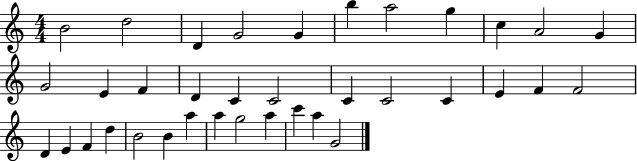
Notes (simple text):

B4/h D5/h D4/q G4/h G4/q B5/q A5/h G5/q C5/q A4/h G4/q G4/h E4/q F4/q D4/q C4/q C4/h C4/q C4/h C4/q E4/q F4/q F4/h D4/q E4/q F4/q D5/q B4/h B4/q A5/q A5/q G5/h A5/q C6/q A5/q G4/h